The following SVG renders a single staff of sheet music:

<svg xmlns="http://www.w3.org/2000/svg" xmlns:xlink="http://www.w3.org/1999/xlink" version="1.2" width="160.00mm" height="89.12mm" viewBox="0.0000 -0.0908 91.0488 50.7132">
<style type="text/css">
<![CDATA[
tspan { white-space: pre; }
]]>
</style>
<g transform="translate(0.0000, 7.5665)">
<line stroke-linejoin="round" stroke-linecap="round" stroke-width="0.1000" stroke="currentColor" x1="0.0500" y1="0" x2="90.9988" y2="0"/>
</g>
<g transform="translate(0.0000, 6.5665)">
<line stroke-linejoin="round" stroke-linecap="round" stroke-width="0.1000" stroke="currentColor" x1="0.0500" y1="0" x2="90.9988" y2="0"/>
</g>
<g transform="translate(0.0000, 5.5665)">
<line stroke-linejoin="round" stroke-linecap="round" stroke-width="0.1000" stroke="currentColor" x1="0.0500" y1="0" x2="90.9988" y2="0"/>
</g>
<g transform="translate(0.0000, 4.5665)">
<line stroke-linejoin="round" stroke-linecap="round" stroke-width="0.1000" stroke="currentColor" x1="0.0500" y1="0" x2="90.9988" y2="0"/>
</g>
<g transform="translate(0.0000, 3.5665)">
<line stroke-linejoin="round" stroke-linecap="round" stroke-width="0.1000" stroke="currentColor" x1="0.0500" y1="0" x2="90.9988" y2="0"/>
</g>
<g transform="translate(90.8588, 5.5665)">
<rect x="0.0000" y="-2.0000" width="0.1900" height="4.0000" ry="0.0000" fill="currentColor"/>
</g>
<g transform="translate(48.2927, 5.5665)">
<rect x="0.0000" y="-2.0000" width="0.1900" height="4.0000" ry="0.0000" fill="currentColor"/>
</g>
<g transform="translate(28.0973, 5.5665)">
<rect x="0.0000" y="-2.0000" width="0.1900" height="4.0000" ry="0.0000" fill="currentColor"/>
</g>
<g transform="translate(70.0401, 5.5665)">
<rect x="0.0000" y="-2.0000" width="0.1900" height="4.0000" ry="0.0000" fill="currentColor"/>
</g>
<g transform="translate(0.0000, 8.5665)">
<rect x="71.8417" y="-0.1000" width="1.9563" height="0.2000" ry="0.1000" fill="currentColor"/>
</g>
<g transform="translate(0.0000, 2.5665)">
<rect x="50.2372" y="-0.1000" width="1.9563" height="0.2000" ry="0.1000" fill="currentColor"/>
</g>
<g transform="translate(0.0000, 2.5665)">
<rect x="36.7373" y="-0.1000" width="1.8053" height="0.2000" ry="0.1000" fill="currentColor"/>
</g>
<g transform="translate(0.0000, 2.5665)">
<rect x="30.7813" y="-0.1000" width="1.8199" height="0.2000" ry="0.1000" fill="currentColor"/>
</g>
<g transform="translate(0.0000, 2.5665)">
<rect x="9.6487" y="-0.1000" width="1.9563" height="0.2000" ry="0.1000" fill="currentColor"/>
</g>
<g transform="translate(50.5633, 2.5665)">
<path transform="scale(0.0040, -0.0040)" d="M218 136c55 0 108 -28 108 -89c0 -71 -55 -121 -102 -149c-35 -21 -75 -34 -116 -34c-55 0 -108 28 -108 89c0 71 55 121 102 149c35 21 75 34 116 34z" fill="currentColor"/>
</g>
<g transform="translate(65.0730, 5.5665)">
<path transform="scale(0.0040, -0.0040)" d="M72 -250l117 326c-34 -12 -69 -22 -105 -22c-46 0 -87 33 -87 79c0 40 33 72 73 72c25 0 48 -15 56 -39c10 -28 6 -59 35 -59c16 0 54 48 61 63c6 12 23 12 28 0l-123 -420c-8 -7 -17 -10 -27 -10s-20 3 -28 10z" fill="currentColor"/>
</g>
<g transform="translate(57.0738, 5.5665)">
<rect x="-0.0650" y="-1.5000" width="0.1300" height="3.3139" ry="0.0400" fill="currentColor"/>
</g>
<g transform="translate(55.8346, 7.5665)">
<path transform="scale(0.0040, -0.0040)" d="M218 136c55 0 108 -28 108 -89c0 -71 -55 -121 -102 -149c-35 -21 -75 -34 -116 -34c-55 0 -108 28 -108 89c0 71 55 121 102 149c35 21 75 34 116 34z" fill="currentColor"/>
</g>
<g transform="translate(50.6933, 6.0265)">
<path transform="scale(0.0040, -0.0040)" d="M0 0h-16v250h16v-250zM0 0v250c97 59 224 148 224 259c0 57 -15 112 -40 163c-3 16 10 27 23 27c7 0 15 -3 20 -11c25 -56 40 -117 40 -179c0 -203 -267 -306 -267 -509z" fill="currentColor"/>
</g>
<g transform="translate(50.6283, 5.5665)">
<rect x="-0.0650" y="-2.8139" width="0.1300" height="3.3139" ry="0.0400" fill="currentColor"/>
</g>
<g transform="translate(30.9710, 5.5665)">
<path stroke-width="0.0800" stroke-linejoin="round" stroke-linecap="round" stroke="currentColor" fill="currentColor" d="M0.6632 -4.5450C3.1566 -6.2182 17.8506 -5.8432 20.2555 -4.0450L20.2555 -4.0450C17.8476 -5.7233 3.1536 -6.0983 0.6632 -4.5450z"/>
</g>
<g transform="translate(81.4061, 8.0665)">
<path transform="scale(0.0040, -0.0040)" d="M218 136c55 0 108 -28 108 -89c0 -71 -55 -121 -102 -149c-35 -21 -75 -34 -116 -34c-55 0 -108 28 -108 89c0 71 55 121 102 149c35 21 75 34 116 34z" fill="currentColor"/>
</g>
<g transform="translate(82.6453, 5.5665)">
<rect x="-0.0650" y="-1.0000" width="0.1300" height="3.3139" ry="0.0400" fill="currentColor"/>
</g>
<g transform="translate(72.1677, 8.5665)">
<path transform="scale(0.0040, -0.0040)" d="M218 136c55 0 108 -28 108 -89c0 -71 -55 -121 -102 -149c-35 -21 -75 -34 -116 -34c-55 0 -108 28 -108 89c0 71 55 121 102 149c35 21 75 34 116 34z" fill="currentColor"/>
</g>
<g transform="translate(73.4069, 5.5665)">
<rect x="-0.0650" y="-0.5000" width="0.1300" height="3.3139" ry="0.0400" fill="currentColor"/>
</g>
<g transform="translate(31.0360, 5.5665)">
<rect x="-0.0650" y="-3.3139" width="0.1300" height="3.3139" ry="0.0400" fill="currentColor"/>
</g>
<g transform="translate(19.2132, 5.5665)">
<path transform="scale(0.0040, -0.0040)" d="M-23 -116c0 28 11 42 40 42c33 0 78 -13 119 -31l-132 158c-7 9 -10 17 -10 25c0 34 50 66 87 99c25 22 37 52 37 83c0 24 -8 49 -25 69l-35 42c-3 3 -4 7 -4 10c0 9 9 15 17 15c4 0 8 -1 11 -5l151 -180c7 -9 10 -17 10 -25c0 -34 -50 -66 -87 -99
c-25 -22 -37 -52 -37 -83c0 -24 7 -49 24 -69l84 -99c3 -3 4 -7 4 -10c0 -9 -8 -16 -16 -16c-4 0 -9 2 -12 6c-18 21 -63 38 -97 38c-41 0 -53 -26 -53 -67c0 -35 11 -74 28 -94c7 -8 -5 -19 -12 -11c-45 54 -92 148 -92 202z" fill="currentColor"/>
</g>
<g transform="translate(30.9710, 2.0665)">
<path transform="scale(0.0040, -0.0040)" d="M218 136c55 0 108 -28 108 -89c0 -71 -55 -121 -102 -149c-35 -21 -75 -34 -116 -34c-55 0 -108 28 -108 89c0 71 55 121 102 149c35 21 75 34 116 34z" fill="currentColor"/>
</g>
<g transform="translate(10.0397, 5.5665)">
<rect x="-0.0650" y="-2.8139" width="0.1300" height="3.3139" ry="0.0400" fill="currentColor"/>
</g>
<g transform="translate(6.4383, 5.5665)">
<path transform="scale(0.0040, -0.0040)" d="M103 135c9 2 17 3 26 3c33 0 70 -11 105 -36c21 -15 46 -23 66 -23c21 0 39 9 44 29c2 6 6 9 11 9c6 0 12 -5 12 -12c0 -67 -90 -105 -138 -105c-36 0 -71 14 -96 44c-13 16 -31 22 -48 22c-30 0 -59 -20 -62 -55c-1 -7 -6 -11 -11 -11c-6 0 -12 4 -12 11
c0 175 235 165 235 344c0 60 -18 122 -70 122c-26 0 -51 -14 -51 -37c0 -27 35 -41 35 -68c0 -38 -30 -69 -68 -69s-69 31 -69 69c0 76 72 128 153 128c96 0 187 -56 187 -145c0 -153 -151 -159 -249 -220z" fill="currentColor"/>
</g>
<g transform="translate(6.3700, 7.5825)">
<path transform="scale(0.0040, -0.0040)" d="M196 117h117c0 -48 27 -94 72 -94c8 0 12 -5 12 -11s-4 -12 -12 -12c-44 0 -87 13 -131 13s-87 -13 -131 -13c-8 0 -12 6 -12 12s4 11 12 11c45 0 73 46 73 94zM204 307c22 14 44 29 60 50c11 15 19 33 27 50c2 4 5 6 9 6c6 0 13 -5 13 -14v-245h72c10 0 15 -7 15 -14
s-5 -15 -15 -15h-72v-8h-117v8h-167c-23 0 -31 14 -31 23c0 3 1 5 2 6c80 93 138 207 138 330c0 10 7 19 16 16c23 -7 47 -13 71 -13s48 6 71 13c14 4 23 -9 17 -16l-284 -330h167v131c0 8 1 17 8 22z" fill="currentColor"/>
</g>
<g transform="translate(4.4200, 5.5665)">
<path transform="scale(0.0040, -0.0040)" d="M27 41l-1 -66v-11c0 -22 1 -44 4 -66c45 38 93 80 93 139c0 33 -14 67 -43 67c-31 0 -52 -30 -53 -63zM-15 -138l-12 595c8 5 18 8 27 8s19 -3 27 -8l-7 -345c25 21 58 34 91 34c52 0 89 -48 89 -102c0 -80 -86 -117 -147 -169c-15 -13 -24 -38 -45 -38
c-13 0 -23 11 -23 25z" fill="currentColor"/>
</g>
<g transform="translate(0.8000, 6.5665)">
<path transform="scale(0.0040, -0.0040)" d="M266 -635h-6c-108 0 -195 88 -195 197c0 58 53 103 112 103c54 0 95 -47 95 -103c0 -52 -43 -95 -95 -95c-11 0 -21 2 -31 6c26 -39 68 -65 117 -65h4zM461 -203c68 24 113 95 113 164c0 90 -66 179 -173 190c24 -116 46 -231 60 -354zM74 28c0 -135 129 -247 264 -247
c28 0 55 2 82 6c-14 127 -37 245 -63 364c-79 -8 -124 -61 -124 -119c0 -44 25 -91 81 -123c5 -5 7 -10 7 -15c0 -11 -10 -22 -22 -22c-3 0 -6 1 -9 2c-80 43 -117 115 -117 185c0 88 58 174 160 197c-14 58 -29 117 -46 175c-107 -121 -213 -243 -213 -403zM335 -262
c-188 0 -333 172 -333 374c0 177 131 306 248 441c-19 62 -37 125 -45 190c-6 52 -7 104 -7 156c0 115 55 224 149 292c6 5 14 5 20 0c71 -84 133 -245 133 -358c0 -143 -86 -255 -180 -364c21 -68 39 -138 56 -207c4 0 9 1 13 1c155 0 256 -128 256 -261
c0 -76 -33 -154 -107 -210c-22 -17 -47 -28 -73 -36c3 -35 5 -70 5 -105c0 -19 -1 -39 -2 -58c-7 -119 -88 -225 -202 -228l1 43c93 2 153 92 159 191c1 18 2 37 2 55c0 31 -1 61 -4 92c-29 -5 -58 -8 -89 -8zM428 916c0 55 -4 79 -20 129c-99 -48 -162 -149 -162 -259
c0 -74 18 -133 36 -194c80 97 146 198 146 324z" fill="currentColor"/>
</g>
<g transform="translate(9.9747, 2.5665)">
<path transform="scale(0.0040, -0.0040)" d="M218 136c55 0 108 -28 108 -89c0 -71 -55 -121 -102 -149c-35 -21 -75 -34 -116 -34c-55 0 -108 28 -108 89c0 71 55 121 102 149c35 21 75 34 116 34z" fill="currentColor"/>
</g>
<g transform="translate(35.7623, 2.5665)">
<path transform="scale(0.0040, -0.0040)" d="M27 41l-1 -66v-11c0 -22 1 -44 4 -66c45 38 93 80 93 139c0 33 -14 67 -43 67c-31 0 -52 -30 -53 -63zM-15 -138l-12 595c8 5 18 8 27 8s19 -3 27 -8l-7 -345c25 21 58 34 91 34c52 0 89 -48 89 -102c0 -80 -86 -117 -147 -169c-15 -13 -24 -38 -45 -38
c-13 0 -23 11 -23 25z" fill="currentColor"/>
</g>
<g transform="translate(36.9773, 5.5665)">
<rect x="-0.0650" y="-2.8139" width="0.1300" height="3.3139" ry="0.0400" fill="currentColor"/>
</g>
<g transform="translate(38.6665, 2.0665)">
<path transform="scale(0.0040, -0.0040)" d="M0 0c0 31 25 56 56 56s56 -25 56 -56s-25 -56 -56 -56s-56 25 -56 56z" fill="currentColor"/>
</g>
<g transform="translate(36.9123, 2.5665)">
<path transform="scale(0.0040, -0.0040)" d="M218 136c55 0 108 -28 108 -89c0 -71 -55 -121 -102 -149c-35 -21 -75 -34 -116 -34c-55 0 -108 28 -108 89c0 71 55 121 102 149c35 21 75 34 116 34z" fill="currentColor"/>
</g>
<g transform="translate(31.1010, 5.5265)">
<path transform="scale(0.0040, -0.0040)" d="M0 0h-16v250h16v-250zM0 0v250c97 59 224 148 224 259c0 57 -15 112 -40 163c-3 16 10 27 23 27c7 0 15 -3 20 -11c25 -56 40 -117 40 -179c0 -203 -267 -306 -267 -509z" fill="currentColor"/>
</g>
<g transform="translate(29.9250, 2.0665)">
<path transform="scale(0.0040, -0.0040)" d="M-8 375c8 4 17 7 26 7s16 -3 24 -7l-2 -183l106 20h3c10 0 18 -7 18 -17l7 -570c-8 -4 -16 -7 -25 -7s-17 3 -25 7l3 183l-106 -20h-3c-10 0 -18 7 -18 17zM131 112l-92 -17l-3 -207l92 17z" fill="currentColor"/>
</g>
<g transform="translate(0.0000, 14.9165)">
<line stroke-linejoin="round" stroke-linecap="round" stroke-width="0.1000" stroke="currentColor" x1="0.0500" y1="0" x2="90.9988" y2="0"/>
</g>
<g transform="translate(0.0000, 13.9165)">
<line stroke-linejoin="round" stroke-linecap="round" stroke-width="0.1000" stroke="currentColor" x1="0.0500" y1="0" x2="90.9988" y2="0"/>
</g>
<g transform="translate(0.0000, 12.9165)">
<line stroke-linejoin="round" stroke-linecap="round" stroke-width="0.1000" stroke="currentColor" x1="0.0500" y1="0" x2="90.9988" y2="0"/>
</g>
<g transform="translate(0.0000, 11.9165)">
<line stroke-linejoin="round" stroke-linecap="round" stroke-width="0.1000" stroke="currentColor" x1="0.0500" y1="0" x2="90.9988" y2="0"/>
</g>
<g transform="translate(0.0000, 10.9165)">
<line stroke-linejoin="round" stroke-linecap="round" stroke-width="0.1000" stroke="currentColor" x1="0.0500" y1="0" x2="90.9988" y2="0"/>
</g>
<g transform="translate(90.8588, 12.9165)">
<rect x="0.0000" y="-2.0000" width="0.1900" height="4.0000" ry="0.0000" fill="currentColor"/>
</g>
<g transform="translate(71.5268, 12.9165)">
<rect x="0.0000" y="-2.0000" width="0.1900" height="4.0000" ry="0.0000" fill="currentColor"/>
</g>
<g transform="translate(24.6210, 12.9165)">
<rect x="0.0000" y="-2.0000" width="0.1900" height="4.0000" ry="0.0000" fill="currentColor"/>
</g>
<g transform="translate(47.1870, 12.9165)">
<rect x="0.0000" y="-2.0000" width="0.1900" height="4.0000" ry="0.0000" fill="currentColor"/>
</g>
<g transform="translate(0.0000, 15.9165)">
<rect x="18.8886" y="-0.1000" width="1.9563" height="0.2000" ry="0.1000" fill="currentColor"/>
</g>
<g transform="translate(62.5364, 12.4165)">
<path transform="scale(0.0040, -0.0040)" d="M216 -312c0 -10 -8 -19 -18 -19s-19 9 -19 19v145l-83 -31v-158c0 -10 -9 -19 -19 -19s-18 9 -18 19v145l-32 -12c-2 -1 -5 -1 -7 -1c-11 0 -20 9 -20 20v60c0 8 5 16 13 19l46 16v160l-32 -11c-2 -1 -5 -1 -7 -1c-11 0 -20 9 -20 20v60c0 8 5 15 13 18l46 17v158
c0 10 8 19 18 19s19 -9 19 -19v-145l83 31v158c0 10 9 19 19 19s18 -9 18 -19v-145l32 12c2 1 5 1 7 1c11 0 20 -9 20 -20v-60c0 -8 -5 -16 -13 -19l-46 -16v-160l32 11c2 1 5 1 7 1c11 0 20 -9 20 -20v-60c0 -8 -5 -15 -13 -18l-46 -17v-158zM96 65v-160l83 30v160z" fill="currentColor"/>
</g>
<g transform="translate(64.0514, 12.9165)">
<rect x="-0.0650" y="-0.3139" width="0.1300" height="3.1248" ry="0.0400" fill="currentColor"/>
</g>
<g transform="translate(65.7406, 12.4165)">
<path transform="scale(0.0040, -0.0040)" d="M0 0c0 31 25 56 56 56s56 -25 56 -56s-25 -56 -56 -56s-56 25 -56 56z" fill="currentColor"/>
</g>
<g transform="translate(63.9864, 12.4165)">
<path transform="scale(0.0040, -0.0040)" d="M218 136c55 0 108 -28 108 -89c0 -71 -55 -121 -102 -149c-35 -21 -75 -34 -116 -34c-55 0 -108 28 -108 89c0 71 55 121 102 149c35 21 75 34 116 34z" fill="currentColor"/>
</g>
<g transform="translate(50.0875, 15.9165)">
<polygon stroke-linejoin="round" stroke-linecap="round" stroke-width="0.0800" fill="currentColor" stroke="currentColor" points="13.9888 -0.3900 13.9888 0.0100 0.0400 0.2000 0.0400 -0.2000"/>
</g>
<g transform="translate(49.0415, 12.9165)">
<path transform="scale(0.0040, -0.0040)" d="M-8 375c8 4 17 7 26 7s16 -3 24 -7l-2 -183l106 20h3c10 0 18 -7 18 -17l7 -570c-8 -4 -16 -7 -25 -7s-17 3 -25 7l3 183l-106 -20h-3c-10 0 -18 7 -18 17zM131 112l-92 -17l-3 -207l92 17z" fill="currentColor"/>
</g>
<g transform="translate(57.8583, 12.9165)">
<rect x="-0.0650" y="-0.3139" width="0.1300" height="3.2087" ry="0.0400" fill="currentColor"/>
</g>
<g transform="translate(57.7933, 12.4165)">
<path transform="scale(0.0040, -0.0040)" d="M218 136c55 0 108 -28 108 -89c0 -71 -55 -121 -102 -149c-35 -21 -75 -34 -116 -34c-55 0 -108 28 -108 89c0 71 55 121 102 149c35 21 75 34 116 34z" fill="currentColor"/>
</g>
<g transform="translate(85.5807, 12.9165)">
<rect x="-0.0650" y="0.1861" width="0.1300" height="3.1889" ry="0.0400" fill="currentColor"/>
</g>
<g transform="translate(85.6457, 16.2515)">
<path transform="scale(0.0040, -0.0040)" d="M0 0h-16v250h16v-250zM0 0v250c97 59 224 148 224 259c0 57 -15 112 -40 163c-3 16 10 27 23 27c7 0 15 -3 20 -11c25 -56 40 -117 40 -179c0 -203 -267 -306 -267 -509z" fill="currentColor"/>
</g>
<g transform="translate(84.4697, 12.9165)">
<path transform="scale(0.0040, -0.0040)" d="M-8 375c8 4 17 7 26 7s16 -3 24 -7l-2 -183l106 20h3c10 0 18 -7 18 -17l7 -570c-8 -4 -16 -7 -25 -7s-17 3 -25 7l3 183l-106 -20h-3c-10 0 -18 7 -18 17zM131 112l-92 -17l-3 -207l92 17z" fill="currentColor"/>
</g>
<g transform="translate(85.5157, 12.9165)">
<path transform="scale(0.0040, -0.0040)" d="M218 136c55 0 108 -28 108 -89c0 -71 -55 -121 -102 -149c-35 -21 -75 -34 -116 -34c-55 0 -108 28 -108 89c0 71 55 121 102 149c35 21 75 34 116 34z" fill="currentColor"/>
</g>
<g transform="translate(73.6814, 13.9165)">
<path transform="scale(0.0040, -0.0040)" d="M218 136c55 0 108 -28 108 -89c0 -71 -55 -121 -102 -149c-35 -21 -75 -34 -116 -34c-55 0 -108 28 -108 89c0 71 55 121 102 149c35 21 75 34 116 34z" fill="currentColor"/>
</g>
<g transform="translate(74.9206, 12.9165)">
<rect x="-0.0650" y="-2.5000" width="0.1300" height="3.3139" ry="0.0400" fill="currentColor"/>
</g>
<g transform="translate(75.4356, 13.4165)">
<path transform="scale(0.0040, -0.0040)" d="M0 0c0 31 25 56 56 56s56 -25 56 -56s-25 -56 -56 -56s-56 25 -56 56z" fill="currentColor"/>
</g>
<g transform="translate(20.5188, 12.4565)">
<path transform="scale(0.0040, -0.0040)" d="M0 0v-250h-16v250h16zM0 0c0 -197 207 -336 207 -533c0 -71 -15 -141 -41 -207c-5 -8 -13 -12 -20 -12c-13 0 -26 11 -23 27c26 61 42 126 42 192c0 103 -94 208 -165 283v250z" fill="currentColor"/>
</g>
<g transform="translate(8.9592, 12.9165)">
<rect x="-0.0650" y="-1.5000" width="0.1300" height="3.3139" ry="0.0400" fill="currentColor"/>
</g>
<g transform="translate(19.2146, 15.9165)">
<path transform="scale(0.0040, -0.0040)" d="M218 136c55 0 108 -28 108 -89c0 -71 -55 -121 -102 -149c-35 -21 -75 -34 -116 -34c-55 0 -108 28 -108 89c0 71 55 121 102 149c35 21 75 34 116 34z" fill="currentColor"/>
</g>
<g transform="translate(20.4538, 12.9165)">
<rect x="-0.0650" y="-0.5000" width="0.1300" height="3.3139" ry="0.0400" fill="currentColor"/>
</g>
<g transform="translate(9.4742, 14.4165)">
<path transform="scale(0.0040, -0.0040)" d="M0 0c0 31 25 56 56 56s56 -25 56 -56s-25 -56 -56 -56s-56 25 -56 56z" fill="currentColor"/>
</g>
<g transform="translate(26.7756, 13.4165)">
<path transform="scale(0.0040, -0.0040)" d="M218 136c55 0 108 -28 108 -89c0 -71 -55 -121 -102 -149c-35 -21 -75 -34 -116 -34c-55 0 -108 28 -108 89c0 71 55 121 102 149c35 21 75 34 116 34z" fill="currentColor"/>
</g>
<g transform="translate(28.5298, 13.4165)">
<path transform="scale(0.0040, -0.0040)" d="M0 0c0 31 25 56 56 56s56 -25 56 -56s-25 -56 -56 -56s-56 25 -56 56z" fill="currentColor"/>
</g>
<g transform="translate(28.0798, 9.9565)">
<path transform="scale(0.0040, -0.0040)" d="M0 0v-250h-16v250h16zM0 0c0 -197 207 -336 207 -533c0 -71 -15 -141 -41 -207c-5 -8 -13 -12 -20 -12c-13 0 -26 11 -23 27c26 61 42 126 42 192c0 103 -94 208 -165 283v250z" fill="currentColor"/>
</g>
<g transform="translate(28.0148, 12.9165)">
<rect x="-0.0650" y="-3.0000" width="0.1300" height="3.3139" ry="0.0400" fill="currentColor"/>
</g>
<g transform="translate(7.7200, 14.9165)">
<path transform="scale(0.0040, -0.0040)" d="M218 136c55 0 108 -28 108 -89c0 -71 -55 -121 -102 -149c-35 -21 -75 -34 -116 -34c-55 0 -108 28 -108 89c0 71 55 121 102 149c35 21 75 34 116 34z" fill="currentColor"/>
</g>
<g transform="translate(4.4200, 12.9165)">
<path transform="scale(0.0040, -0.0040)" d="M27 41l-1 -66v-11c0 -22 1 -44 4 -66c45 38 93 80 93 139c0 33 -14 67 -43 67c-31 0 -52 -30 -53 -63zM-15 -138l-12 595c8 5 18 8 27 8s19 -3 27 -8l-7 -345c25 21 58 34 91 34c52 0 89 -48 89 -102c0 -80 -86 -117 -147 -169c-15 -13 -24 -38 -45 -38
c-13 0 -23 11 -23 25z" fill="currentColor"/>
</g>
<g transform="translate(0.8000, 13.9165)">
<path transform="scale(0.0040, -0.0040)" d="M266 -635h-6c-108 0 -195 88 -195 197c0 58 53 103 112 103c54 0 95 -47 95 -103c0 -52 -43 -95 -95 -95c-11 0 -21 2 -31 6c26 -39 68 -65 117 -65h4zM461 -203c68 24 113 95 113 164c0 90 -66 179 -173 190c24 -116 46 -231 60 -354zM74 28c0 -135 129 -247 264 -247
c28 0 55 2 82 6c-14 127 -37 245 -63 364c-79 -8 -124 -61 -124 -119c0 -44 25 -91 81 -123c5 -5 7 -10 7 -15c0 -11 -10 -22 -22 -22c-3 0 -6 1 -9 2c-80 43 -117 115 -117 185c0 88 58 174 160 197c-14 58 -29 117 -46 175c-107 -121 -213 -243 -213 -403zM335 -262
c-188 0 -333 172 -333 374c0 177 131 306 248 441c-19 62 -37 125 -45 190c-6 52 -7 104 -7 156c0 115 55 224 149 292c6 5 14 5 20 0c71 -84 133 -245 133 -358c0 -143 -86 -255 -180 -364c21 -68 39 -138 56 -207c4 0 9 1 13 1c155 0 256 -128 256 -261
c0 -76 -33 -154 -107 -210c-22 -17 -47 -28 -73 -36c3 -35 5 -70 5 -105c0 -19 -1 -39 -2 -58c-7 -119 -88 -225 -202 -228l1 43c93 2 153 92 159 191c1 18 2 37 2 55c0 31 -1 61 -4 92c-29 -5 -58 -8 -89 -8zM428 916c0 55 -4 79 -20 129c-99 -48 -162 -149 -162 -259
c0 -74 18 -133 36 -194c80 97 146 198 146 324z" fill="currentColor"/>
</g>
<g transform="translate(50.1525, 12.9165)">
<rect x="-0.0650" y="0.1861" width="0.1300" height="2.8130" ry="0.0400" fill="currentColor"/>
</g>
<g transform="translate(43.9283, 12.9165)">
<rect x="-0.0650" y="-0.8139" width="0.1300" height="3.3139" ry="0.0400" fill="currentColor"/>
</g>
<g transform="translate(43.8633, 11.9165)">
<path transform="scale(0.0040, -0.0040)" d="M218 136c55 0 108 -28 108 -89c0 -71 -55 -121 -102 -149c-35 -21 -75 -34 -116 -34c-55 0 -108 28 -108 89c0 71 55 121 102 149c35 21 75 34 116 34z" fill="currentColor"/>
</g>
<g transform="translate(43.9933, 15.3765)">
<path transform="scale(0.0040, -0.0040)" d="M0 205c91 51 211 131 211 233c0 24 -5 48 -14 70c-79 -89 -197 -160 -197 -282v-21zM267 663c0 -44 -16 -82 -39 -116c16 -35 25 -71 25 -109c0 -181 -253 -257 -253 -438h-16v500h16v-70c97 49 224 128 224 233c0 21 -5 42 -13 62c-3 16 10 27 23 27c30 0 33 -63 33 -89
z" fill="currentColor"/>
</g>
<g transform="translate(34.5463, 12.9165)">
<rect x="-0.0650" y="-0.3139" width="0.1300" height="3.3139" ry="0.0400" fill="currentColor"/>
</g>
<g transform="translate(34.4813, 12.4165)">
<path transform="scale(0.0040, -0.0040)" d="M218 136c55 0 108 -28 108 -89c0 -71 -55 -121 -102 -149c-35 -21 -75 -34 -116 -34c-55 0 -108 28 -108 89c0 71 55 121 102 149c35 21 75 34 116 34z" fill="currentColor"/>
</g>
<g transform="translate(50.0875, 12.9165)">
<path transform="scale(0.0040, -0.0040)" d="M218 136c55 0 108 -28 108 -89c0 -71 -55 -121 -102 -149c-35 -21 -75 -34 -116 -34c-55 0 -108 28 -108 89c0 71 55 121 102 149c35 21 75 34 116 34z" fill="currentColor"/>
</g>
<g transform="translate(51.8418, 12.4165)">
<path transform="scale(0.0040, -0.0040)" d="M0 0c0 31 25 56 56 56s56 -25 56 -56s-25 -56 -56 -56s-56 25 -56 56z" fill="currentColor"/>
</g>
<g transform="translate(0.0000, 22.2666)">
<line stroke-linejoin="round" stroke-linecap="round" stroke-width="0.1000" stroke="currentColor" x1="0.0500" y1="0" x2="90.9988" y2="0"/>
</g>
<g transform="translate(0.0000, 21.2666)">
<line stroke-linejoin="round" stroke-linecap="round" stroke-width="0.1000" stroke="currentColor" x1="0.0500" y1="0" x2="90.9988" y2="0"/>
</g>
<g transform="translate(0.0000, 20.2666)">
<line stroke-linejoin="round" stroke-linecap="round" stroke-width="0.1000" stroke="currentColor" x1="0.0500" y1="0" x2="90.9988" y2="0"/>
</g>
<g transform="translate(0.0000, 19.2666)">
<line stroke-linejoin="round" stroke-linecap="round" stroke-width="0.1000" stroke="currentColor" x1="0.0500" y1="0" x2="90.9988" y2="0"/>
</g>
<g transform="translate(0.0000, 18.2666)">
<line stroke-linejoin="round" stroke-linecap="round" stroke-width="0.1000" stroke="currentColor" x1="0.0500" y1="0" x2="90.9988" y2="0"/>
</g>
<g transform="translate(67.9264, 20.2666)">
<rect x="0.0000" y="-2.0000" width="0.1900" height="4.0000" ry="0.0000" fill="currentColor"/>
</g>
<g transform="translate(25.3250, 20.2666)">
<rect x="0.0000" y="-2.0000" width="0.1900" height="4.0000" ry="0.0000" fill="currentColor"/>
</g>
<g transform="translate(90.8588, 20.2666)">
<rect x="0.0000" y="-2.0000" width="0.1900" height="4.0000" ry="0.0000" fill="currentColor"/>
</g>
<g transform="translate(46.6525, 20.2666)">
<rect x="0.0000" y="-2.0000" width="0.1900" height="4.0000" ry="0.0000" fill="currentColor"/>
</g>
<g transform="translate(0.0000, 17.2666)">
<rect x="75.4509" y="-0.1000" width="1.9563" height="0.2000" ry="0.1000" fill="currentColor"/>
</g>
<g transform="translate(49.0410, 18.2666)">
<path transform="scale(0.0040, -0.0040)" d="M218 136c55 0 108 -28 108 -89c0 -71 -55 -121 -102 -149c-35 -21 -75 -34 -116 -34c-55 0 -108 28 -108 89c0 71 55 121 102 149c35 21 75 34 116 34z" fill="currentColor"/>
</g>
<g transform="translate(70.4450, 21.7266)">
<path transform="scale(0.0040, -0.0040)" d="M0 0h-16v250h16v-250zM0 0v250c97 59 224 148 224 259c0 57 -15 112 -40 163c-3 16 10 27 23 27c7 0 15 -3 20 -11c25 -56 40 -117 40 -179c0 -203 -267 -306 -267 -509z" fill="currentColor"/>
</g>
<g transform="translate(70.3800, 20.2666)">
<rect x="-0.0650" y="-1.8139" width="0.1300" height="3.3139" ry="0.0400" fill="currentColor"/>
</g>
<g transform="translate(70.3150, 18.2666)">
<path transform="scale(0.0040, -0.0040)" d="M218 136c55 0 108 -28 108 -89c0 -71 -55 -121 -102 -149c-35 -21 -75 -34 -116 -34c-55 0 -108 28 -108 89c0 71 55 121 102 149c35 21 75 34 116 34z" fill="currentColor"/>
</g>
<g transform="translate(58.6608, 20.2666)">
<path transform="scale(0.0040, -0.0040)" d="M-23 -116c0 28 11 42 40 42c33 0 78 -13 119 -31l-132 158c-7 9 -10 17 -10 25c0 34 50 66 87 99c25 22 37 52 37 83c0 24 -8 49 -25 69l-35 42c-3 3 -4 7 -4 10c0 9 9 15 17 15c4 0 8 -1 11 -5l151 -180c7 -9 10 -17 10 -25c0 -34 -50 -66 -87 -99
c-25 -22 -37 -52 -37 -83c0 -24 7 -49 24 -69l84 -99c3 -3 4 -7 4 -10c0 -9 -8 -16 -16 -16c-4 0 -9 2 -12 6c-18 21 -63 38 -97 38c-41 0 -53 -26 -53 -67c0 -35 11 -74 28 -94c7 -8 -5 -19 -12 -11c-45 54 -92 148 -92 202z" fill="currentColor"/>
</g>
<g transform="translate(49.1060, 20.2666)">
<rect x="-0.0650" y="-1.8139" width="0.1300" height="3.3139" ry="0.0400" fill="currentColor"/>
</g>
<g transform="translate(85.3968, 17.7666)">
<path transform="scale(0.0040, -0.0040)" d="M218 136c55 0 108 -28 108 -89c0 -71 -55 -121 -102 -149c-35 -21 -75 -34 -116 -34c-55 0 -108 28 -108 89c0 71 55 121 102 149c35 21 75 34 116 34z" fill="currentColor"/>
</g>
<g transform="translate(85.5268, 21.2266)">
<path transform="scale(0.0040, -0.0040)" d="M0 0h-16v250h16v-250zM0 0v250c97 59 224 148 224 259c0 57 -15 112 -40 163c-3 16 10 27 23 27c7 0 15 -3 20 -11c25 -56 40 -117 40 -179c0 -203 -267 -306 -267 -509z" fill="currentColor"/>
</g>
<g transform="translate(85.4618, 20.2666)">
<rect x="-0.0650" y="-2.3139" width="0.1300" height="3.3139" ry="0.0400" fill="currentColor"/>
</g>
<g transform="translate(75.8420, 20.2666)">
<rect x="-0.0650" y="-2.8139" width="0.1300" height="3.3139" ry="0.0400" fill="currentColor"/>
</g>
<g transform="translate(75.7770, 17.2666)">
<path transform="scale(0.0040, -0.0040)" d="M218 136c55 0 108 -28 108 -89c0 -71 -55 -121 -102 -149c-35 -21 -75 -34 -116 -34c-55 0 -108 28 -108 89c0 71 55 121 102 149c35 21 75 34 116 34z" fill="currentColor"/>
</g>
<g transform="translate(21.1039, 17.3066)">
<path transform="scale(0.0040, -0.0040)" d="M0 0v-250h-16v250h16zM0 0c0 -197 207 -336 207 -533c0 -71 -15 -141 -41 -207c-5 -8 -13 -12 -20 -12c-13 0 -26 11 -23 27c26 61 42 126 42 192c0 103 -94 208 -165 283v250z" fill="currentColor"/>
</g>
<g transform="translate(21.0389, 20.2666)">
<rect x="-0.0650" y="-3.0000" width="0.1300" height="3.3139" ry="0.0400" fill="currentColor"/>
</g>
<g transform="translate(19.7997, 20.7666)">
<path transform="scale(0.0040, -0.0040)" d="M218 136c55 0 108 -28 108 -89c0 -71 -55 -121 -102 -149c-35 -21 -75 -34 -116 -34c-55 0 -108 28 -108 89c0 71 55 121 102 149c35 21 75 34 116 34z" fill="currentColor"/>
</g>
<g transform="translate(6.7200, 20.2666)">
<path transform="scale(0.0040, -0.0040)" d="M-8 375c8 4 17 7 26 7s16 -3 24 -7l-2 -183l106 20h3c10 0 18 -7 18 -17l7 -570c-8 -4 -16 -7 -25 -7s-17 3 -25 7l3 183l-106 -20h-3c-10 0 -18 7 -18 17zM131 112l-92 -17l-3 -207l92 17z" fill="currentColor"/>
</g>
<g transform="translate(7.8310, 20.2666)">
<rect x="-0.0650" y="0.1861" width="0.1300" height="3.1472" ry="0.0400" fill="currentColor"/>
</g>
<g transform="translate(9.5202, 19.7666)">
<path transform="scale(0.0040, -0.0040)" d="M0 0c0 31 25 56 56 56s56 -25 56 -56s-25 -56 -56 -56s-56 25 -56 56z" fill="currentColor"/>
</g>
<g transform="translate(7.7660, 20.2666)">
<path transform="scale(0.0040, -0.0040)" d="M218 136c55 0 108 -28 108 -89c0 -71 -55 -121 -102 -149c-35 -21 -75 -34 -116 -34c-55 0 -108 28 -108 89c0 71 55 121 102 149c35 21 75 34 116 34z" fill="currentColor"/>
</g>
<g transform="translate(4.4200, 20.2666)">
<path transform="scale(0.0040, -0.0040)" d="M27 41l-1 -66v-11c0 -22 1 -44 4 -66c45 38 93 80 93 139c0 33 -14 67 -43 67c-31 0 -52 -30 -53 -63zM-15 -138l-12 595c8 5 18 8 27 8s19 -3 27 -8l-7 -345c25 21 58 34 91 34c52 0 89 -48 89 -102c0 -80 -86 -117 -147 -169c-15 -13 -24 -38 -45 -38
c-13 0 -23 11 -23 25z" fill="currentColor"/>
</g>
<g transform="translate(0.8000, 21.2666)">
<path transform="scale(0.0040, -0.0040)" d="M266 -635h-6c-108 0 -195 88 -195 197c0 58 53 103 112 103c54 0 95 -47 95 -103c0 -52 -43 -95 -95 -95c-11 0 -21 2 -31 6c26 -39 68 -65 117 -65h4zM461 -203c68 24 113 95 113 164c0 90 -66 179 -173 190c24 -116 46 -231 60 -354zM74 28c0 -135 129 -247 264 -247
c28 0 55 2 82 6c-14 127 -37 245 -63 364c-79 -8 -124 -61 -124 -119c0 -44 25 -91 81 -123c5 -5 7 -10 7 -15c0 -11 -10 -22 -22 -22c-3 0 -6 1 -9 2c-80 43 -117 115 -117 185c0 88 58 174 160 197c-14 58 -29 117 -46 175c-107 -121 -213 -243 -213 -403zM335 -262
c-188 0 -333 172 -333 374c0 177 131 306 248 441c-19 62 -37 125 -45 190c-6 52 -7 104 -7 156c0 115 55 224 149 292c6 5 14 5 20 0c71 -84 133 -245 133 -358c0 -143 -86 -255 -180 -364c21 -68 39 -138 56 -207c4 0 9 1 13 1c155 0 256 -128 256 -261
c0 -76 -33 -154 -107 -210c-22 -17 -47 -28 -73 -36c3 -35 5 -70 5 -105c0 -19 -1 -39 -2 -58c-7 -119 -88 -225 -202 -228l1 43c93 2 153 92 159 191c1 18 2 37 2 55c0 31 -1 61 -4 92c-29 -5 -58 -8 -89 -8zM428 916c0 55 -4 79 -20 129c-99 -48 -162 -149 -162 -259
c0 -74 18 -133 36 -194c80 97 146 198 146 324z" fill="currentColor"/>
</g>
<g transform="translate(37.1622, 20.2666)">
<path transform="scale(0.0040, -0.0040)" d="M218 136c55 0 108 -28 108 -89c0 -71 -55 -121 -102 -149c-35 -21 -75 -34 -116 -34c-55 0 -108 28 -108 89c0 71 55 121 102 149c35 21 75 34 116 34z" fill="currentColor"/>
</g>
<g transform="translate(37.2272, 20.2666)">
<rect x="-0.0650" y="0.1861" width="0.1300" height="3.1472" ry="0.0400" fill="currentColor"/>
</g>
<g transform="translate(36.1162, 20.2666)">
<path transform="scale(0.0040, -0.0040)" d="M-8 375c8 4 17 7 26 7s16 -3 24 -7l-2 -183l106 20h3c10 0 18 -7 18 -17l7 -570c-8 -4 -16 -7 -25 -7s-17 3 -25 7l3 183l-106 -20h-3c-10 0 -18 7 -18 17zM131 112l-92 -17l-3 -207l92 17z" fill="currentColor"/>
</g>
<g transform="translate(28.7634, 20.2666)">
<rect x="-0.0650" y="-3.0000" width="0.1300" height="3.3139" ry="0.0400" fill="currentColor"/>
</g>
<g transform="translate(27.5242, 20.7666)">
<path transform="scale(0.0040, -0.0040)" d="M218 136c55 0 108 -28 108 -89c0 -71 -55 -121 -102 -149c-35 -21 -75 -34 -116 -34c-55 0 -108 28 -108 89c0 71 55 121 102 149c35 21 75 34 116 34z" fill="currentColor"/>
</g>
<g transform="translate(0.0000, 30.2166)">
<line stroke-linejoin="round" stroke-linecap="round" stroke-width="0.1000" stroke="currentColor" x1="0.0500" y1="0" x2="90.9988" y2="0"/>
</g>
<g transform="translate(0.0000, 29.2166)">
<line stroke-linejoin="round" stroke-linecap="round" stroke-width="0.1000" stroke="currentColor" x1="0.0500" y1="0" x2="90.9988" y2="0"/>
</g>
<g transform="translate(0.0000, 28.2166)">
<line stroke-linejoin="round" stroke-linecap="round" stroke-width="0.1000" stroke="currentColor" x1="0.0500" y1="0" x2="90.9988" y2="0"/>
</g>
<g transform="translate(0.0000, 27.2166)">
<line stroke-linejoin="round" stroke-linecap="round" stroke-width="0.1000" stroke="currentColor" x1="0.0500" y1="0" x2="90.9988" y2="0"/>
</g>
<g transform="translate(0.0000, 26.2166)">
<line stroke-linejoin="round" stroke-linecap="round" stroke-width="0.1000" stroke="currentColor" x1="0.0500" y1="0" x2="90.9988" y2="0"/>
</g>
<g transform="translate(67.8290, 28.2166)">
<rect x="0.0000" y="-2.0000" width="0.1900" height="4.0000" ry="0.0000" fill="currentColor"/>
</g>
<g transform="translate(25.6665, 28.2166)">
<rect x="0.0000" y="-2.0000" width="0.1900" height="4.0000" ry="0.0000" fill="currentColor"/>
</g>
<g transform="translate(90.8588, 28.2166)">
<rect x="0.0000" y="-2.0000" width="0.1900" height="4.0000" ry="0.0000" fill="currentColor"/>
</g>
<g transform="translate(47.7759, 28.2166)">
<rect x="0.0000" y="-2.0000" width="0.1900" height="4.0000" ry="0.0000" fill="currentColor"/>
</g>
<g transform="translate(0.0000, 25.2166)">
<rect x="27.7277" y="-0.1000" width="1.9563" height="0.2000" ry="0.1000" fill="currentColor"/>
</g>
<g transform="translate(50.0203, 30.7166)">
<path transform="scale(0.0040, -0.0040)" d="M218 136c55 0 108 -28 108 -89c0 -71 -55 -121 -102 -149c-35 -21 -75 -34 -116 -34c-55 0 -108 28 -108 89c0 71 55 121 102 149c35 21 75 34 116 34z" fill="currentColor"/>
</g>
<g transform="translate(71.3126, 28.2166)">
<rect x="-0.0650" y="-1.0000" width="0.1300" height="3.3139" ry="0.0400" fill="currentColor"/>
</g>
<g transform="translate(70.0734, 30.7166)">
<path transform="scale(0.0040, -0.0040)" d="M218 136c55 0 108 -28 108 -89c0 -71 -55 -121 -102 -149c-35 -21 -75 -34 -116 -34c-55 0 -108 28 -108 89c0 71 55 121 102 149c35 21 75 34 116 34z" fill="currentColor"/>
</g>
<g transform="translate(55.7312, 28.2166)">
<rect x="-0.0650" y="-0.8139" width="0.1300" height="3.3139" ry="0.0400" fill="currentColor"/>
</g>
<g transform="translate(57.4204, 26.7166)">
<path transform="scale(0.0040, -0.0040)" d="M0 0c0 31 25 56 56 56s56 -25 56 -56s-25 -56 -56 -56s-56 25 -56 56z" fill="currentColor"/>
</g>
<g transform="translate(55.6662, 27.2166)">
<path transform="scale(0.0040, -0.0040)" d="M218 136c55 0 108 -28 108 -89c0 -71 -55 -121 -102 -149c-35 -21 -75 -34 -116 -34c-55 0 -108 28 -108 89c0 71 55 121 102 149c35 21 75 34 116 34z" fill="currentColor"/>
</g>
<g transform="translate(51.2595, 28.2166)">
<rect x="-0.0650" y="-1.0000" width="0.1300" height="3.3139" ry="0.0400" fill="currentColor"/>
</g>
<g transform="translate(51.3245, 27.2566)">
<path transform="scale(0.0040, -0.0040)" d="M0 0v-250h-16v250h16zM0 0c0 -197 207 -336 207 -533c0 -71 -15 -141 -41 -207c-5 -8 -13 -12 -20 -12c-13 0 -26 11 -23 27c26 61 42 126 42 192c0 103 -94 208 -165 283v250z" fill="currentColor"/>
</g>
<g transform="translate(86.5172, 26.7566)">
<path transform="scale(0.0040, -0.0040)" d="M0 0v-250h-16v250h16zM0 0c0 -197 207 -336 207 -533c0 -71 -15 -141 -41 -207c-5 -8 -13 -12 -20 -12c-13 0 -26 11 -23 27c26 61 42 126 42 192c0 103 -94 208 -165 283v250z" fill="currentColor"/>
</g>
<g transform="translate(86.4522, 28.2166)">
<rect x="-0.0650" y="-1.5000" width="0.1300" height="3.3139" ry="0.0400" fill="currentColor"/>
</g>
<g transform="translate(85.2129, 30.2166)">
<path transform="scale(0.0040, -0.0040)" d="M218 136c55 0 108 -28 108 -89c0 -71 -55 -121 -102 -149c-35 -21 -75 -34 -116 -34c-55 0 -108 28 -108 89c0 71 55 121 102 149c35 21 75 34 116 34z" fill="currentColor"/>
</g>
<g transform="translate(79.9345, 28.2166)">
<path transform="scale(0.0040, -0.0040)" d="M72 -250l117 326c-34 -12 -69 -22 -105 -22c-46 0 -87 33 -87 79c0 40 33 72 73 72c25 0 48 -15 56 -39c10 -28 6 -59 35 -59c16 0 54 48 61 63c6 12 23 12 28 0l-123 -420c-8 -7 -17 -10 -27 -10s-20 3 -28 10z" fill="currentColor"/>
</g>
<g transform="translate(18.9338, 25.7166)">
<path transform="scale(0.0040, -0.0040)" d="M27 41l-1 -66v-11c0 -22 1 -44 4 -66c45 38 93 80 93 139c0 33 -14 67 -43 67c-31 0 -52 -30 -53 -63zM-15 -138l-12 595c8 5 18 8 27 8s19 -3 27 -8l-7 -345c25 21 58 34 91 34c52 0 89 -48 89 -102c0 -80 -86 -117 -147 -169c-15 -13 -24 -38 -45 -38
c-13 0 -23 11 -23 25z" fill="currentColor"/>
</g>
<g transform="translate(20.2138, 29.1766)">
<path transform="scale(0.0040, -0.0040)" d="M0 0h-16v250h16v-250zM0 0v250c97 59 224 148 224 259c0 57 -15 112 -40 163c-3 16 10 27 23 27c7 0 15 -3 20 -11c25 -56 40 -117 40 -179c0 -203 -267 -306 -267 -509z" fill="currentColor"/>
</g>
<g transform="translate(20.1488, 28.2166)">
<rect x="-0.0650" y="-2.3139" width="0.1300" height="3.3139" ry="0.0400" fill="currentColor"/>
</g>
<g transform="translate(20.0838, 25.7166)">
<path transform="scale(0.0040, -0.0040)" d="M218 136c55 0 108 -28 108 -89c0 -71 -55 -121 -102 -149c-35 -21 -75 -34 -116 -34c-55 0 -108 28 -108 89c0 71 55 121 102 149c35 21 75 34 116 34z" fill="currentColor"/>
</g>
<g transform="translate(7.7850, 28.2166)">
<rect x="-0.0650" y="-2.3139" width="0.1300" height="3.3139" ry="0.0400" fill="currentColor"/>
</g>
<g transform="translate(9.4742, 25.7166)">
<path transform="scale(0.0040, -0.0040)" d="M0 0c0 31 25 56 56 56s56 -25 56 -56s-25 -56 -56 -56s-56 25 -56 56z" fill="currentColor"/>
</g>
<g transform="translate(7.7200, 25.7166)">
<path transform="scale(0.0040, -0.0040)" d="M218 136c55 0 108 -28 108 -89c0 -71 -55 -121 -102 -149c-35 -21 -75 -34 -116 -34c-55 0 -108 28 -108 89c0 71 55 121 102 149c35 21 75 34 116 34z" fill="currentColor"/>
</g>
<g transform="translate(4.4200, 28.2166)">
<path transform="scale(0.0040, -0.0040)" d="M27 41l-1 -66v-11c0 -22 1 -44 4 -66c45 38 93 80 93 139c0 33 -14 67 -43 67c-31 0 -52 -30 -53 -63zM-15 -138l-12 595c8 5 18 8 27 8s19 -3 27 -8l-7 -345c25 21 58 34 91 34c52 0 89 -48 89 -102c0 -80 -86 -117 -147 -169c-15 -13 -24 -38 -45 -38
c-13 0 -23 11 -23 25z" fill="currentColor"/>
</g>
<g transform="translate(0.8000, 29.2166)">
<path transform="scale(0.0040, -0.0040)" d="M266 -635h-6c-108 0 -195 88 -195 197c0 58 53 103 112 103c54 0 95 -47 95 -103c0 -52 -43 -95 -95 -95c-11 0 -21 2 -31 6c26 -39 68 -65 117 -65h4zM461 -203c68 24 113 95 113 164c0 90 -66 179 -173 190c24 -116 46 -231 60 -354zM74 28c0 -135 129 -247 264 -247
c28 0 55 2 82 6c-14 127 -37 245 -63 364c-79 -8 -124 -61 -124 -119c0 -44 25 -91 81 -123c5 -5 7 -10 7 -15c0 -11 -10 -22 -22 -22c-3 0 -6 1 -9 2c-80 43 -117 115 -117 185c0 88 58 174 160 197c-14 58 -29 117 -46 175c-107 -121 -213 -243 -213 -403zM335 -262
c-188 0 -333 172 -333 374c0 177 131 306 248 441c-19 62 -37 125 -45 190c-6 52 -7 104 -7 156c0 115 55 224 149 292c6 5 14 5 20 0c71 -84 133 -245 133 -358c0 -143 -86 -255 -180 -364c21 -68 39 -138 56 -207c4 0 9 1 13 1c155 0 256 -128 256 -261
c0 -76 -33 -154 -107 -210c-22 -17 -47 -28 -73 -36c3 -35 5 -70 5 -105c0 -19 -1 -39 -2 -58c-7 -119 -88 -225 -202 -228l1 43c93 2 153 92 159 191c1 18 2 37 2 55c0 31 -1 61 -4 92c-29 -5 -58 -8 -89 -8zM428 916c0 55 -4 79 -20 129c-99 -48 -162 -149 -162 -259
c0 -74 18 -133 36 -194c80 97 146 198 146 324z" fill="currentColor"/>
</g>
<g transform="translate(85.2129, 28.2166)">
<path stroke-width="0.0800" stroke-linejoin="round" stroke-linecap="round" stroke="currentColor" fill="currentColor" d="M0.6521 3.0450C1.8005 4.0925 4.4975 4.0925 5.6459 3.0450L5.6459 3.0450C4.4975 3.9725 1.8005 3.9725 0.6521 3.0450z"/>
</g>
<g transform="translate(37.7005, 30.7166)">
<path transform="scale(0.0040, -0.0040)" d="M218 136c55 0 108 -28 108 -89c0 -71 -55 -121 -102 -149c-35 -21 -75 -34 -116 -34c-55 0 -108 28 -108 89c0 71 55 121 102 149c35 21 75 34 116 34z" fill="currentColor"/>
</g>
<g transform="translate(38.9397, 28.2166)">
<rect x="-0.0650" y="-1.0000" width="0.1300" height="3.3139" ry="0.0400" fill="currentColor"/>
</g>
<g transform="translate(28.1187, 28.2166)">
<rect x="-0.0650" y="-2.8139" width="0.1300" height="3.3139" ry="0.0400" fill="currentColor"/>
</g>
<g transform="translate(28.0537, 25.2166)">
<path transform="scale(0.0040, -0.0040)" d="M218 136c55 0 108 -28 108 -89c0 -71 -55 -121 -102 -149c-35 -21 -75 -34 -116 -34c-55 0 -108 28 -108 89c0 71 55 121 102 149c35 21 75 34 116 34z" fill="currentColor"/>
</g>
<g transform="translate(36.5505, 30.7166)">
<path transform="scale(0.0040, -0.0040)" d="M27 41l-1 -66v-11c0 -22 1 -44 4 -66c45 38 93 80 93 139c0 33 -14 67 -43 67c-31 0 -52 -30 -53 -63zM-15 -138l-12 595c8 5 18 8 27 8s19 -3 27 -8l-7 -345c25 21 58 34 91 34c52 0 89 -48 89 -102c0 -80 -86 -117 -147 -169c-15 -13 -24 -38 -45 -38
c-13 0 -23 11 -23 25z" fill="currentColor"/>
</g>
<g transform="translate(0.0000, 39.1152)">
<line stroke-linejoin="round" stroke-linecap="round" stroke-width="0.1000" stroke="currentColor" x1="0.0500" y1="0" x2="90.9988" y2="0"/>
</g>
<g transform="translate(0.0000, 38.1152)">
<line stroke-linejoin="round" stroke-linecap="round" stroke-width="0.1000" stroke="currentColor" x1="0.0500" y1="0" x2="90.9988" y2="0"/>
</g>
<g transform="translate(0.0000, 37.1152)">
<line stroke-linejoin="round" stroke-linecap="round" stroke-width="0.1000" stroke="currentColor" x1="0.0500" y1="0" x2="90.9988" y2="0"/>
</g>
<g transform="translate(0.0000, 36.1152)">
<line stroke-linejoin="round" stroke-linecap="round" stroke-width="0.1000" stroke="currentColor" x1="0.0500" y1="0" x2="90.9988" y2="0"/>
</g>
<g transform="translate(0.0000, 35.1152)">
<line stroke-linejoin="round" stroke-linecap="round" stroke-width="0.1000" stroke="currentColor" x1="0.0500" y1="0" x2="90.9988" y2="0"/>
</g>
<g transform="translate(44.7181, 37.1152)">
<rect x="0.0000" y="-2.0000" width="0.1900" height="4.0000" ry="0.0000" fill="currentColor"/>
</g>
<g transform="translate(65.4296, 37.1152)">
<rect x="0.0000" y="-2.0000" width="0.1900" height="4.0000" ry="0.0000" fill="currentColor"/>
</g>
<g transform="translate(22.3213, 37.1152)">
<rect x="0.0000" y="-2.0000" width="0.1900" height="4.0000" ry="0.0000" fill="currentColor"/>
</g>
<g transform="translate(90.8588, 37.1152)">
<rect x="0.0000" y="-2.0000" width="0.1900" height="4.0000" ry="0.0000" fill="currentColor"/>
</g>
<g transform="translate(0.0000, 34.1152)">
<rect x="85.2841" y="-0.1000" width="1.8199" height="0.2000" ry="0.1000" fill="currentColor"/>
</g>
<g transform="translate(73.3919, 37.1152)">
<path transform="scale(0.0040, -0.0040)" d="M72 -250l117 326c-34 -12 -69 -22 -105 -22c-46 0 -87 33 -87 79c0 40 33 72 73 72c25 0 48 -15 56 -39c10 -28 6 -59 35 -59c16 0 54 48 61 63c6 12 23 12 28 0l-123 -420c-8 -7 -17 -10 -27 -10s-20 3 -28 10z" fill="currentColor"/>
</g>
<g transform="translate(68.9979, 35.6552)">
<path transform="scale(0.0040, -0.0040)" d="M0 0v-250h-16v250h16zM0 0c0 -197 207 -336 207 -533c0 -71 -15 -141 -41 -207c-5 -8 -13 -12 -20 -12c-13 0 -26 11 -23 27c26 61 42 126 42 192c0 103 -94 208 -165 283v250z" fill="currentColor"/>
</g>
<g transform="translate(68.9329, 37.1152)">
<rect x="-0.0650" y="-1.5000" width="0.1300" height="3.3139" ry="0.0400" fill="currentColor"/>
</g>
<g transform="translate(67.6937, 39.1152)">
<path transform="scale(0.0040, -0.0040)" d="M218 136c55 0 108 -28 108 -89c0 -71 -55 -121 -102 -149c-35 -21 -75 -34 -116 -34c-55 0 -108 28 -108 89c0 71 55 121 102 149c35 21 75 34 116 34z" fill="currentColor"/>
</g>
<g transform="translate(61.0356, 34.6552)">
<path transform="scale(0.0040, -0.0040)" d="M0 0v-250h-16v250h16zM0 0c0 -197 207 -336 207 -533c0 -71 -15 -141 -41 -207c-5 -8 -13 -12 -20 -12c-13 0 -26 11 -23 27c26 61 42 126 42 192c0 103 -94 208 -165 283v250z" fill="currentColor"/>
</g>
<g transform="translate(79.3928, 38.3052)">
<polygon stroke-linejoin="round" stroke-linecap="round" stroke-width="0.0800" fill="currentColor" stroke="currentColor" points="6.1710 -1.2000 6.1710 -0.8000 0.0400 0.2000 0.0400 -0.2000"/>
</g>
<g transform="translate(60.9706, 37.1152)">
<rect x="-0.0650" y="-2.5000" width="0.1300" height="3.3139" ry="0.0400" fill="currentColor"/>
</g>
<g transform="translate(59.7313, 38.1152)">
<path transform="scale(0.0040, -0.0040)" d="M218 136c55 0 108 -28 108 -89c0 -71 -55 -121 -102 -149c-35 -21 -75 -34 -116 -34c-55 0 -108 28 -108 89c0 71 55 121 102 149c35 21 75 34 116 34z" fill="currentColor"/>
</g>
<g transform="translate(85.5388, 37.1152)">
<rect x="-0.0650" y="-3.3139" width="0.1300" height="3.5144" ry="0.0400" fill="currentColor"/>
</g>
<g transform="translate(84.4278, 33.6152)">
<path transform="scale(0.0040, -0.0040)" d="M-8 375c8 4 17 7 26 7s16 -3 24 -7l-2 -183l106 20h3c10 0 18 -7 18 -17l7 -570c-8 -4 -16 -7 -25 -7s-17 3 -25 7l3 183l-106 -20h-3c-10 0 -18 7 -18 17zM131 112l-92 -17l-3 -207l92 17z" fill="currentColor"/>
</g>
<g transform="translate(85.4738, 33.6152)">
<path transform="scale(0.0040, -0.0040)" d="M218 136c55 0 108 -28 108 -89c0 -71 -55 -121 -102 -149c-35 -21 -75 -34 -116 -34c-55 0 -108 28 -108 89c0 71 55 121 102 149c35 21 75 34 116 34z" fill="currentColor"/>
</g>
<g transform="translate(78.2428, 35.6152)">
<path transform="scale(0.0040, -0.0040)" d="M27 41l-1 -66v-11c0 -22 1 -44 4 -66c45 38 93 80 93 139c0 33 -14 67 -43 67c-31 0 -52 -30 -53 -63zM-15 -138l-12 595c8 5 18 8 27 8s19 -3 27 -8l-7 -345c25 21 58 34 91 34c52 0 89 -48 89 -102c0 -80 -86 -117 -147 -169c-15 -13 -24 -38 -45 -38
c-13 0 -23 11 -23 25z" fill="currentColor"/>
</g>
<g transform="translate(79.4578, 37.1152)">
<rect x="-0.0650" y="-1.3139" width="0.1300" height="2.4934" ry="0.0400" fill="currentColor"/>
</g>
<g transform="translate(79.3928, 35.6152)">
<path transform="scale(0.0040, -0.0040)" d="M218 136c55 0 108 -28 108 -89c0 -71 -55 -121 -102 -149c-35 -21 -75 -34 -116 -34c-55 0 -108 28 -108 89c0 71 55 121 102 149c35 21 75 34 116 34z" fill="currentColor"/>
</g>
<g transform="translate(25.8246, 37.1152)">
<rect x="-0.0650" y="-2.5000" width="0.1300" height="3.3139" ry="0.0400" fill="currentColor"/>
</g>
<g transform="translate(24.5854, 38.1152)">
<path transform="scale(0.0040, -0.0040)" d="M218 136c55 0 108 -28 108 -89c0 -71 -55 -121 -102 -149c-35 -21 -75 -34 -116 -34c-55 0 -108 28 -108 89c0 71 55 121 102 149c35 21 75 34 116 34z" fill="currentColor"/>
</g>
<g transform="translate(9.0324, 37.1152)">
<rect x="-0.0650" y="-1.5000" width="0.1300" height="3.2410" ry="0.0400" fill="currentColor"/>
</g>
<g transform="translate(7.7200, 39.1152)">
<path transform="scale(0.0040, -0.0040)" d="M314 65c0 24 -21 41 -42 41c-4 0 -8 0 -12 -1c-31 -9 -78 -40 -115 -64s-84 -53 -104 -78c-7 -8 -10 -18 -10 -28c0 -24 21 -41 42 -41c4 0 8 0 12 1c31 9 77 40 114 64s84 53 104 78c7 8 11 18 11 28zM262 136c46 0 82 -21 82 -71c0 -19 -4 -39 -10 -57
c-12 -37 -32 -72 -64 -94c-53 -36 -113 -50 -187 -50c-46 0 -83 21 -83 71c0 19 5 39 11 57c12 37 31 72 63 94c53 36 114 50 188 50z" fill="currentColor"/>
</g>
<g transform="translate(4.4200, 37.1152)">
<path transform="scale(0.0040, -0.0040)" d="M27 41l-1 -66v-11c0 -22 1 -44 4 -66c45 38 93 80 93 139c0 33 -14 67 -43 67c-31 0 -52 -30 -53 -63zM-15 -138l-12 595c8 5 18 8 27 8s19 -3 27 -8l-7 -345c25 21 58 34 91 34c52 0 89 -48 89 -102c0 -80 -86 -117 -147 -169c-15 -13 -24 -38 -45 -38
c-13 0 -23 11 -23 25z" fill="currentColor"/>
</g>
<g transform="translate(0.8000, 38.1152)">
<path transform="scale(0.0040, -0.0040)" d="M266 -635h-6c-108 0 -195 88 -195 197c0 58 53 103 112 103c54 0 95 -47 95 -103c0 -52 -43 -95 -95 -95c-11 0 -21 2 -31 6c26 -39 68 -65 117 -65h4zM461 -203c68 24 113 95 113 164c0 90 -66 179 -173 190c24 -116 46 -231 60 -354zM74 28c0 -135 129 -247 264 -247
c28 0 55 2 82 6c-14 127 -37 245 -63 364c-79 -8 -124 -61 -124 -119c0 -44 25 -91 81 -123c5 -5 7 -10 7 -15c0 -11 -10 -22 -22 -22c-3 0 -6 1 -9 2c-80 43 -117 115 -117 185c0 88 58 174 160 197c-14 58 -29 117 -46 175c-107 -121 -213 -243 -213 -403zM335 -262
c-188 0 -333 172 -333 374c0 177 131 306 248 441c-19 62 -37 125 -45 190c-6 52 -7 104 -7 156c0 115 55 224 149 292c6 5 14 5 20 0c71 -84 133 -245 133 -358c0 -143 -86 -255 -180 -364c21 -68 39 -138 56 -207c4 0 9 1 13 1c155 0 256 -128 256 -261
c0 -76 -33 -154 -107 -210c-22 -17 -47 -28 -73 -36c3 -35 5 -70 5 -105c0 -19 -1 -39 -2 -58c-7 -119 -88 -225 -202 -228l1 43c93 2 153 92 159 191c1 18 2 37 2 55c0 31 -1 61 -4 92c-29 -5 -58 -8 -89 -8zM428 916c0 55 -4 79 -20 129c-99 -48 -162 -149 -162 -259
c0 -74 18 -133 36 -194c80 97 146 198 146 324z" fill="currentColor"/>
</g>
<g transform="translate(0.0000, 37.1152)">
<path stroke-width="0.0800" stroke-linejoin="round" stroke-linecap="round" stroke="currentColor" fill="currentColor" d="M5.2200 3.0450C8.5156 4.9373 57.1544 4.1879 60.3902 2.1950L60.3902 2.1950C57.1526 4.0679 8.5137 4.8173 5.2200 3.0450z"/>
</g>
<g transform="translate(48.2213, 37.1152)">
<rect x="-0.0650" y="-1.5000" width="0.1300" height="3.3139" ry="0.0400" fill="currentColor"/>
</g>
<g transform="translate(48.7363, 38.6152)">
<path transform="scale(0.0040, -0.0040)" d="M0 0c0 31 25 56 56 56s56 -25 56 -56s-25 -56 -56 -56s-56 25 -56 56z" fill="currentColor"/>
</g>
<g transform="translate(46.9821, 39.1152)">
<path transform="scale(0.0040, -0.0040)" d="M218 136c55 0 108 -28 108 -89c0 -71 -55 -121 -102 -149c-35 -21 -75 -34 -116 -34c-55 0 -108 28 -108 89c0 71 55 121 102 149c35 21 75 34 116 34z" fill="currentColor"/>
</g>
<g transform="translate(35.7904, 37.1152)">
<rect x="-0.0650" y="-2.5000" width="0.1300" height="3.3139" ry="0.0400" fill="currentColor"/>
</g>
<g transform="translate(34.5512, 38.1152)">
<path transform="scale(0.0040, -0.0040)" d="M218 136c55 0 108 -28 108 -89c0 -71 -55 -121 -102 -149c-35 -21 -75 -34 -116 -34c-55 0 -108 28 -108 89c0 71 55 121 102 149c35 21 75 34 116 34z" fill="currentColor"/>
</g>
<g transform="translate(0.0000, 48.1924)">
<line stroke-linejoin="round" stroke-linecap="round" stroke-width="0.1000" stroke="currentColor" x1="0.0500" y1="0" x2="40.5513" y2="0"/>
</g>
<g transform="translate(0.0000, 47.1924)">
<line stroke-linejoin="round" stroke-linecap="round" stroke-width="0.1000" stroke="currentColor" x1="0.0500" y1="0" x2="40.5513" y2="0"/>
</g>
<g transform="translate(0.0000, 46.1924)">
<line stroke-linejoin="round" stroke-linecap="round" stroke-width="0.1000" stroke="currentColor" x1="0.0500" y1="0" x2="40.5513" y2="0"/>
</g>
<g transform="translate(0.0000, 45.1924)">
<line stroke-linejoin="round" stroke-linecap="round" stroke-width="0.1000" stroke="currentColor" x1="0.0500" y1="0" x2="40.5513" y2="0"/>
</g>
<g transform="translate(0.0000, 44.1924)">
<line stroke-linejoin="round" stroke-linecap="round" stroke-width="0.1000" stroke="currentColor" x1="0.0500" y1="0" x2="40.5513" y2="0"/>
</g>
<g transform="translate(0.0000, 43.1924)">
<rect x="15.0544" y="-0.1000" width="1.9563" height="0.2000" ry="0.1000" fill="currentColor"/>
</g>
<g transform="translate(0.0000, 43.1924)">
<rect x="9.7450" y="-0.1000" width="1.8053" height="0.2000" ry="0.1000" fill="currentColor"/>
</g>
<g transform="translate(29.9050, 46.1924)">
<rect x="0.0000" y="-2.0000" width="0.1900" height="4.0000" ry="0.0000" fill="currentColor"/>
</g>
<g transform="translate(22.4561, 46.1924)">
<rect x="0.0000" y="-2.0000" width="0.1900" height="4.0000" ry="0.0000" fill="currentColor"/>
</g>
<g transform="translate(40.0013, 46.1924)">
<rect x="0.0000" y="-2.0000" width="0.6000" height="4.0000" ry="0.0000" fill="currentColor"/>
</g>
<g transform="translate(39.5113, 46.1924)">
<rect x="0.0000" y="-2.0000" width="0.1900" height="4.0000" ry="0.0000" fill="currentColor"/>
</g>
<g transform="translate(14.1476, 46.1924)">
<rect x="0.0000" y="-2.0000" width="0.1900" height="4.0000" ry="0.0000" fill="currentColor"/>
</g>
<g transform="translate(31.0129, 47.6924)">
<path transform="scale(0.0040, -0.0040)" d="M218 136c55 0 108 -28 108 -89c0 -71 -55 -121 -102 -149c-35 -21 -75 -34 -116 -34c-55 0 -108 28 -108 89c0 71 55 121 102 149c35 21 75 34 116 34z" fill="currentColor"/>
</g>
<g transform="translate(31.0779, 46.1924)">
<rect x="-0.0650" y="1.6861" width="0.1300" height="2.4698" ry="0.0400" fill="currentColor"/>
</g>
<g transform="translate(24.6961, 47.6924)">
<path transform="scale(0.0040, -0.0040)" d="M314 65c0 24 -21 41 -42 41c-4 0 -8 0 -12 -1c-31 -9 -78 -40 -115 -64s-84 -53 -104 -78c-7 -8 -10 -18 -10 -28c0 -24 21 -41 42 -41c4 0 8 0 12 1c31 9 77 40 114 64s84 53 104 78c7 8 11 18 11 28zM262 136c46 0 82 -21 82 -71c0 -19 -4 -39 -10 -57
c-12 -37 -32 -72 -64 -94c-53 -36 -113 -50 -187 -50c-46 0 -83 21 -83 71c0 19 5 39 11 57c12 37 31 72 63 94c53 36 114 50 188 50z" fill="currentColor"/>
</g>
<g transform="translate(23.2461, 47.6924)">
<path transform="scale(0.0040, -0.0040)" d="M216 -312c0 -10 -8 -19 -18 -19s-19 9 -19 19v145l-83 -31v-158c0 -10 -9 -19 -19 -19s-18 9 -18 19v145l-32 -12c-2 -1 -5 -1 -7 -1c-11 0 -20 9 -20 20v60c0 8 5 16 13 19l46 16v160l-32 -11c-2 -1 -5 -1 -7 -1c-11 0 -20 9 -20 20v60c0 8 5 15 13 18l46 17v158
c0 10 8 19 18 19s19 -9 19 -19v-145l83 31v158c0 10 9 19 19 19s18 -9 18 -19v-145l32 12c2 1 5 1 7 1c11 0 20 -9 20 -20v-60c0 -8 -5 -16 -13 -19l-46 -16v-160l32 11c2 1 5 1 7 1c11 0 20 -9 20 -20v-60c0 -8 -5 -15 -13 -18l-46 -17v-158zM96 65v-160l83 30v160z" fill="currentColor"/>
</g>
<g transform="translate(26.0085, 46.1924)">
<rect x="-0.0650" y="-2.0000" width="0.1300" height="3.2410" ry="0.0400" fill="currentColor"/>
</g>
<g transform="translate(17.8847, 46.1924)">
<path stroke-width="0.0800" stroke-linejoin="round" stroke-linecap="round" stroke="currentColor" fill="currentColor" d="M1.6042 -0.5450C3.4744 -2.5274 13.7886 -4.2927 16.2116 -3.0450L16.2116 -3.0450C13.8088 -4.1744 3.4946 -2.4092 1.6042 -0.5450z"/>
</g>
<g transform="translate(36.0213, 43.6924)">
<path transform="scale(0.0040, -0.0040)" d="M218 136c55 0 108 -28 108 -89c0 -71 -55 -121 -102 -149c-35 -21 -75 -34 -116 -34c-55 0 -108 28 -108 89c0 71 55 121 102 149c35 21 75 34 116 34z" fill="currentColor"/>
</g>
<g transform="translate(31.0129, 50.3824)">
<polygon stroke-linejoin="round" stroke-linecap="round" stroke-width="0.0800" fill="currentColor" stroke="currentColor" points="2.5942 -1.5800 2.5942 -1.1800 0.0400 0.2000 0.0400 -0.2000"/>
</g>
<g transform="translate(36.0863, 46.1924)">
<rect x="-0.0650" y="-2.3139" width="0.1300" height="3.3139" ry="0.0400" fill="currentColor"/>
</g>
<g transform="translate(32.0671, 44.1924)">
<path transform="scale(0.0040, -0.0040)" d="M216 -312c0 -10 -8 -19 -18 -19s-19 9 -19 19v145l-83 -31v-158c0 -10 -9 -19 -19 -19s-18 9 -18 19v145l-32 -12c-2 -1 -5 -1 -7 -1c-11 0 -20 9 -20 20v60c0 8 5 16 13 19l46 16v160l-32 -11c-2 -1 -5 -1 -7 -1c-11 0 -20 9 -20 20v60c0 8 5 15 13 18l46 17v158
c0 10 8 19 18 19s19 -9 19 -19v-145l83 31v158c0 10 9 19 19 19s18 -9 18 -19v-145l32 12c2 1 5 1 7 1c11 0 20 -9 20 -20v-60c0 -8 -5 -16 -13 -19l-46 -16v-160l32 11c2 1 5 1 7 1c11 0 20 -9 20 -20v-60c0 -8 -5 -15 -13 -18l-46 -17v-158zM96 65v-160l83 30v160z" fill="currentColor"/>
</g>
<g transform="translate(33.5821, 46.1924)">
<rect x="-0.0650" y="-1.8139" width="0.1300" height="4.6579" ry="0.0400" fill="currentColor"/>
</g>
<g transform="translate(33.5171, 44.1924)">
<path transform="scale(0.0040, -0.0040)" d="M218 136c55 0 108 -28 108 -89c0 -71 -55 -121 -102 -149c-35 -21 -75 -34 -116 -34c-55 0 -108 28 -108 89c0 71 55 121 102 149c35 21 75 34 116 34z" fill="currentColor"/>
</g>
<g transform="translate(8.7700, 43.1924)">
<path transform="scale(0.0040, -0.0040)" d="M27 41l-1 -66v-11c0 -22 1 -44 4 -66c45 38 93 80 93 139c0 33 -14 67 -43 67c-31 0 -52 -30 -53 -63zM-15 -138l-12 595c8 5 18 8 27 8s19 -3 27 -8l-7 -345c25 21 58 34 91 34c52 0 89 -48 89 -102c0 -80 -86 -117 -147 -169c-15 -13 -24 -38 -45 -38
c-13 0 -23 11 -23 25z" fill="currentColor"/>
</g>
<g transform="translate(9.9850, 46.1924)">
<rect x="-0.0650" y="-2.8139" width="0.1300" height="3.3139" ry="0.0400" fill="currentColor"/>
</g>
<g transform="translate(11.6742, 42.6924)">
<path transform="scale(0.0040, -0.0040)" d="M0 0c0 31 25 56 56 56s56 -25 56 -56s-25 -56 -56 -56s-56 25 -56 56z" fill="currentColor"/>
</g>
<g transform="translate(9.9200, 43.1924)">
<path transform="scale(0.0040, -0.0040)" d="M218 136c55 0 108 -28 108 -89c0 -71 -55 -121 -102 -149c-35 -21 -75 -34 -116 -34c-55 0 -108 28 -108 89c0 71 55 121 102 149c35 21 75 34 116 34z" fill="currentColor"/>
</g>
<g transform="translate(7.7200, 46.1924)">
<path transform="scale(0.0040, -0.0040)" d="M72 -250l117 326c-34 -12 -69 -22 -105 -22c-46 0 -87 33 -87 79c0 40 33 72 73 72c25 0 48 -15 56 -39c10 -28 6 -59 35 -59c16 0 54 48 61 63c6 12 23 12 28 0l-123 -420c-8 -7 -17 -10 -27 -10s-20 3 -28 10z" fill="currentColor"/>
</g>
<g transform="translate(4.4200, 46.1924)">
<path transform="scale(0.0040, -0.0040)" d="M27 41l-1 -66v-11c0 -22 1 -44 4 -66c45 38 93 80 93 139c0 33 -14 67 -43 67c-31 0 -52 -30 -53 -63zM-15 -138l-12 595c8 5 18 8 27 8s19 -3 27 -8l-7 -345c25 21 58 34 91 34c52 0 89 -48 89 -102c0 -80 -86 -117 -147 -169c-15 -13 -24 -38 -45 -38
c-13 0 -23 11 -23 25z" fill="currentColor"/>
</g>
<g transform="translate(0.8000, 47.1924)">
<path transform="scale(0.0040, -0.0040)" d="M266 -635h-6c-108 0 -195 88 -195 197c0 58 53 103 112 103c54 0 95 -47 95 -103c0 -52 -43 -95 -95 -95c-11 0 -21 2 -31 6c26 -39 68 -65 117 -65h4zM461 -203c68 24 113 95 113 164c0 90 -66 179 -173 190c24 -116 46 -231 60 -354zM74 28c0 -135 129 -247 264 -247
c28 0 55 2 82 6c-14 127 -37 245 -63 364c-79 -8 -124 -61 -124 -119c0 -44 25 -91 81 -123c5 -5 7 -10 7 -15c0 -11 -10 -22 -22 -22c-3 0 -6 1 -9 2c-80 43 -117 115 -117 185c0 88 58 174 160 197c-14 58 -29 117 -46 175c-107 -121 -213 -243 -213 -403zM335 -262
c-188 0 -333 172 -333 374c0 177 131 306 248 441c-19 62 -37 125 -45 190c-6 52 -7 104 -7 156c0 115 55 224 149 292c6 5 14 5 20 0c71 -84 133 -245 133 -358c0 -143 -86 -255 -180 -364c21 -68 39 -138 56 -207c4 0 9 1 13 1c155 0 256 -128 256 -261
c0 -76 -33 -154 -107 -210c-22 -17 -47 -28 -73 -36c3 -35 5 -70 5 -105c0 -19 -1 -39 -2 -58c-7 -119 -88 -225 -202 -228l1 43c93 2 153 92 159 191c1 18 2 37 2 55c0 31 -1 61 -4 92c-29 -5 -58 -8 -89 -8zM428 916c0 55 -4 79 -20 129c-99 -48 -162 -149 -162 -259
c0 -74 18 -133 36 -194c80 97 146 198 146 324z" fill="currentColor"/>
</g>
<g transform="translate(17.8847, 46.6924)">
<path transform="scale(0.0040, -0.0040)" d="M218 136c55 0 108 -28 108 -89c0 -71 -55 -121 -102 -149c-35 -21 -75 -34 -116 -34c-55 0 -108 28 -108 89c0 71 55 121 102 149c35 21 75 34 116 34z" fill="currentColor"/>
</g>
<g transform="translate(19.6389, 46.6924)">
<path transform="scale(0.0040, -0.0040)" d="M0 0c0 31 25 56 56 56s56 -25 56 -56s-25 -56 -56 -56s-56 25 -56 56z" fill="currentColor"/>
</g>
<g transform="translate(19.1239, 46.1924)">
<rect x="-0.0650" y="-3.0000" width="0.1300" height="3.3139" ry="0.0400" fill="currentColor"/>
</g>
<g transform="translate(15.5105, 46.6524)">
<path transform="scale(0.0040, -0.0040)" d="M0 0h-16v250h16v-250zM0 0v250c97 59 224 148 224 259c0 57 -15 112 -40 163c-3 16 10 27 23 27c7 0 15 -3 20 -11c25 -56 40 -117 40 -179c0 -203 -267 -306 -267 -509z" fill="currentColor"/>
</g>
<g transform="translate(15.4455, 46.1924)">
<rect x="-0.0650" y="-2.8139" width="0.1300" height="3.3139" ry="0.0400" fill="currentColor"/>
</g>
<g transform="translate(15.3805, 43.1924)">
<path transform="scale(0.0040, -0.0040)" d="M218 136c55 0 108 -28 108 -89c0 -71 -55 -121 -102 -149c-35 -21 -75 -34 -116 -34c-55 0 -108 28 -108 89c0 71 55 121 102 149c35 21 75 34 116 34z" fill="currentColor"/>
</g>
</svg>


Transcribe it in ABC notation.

X:1
T:
M:2/4
L:1/8
K:F
a2 z2 | (=b _a3 | a) E2 z | C2 D2 |
E3 C | A3/2 c2 d/2 | =B3/2 c ^c3/2 | G3 =B |
=B3 A | A2 =B2 | f2 z2 | f a2 g |
g3 _g | a2 _D2 | D d3 | D2 z (E |
E4 | G2 G2 | E3 G) | E z _e =b |
z _a3 | a (A3 | ^F4 | F ^f) g2 |]